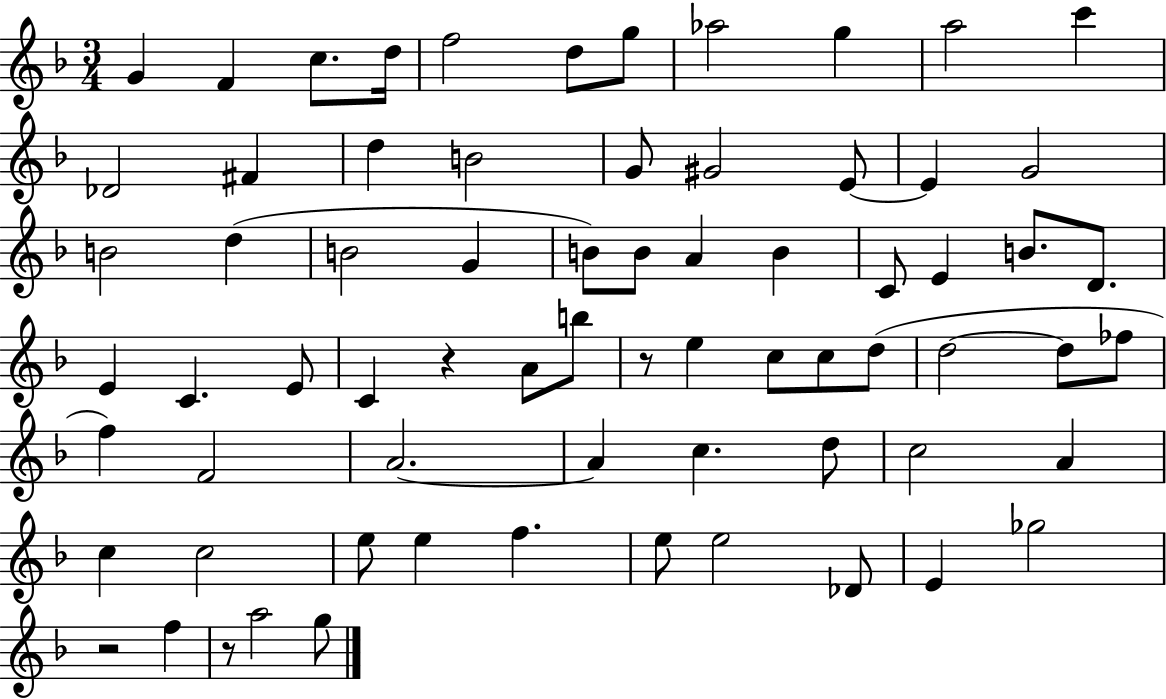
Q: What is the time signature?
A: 3/4